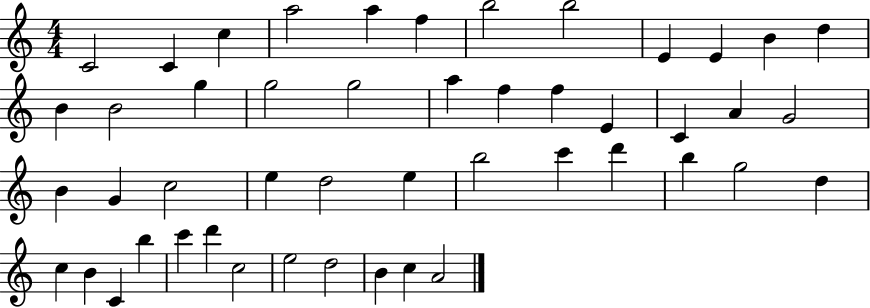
{
  \clef treble
  \numericTimeSignature
  \time 4/4
  \key c \major
  c'2 c'4 c''4 | a''2 a''4 f''4 | b''2 b''2 | e'4 e'4 b'4 d''4 | \break b'4 b'2 g''4 | g''2 g''2 | a''4 f''4 f''4 e'4 | c'4 a'4 g'2 | \break b'4 g'4 c''2 | e''4 d''2 e''4 | b''2 c'''4 d'''4 | b''4 g''2 d''4 | \break c''4 b'4 c'4 b''4 | c'''4 d'''4 c''2 | e''2 d''2 | b'4 c''4 a'2 | \break \bar "|."
}